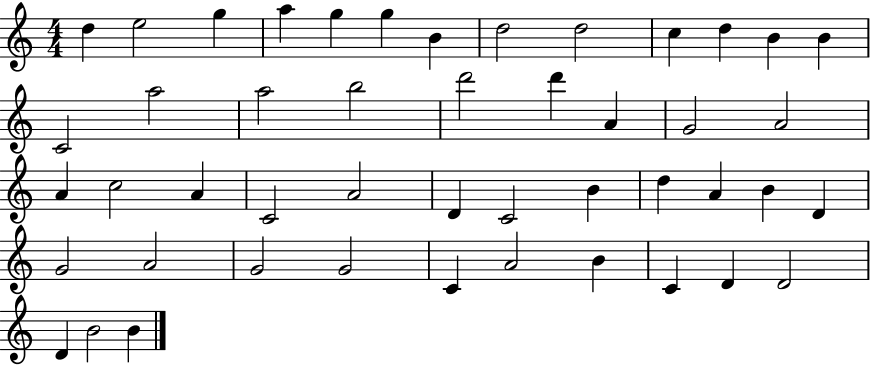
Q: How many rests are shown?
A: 0